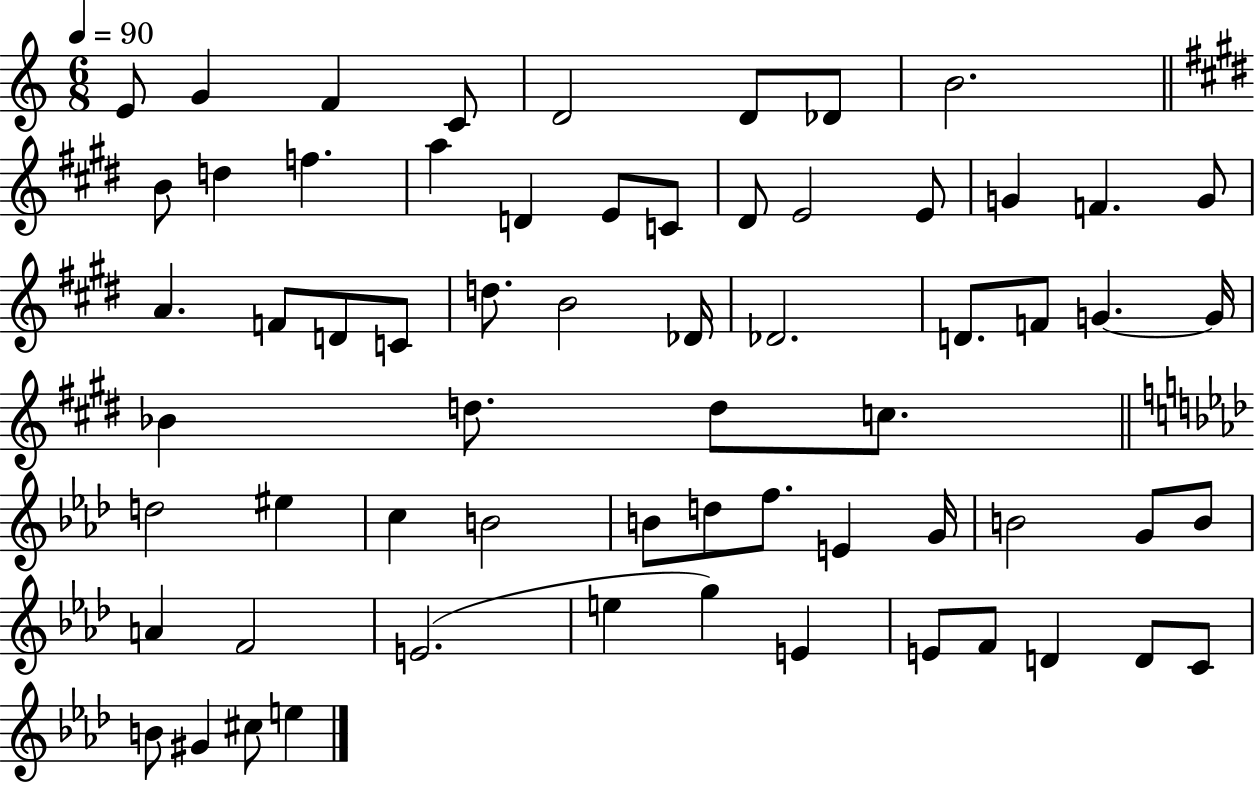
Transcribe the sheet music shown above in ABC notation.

X:1
T:
M:6/8
L:1/8
Q:1/4=90
K:C
E G2 F2 C | D4 D _D | B6 ||
K:E
B =d2 =f3 | a2 =D2 E =C | D E4 E | =G2 =F3 =G |
A3 =F =D =C | =d3/2 B4 _D/2 | _D6 | =D3/2 =F =G3- =G/2 |
_B2 =d3/2 =d =c3/2 ||
K:Ab
=d4 ^e2 | c2 =B4 | =B =d f3/2 =E2 G/2 | =B4 G =B |
=A2 F4 | (=E6 | =e2 g2) =E2 | =E F =D2 =D C |
=B ^G2 ^c =e2 |]